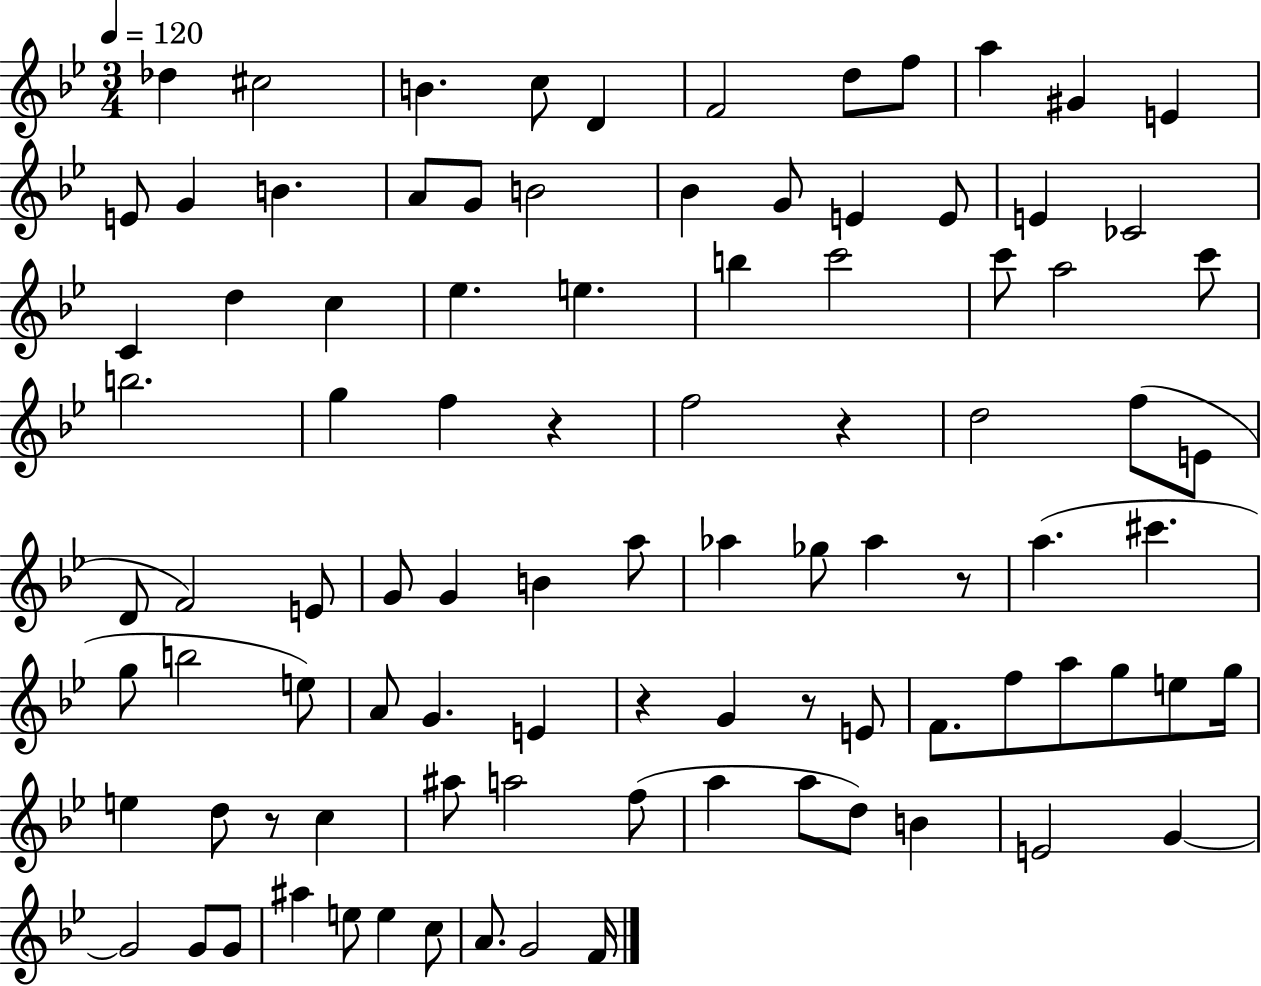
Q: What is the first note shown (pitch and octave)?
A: Db5